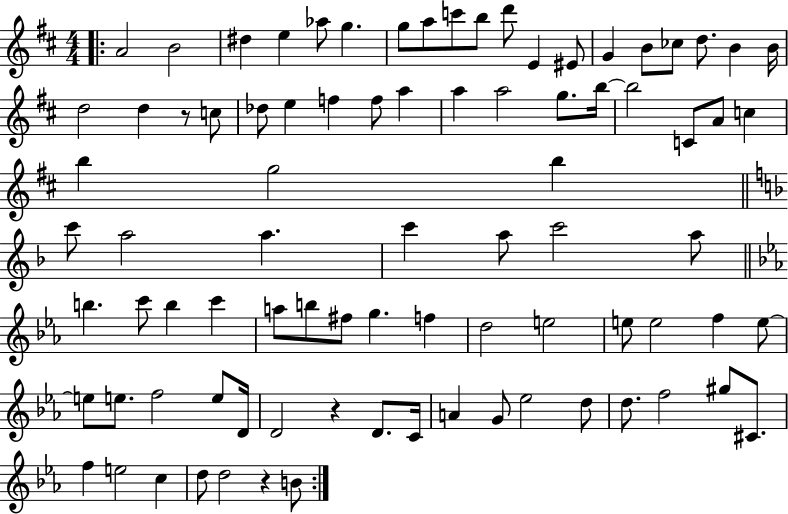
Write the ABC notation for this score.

X:1
T:
M:4/4
L:1/8
K:D
|: A4 B4 | ^d2 e2 _a g3 | g a =c' b d' E2 ^E | G2 B _c d3/2 B2 B/2 |
d4 d2 z =c | _d e2 =f2 =f a2 | a2 a4 g3/2 b/2- | b4 =C A =c2 |
b2 g4 b2 ||
K:F
c' a4 a3 | c'2 a c'4 a ||
K:Eb
=b3 c' =b2 c'2 | =a =b ^f g3 =f2 | d4 =e4 | =e =e4 f2 =e- |
=e =e3/2 f4 =e D/2 | D4 z2 D3/2 C/2 | =A2 G e4 d | d3/2 f4 ^g ^C3/2 |
f2 =e4 c2 | d d4 z2 =B :|